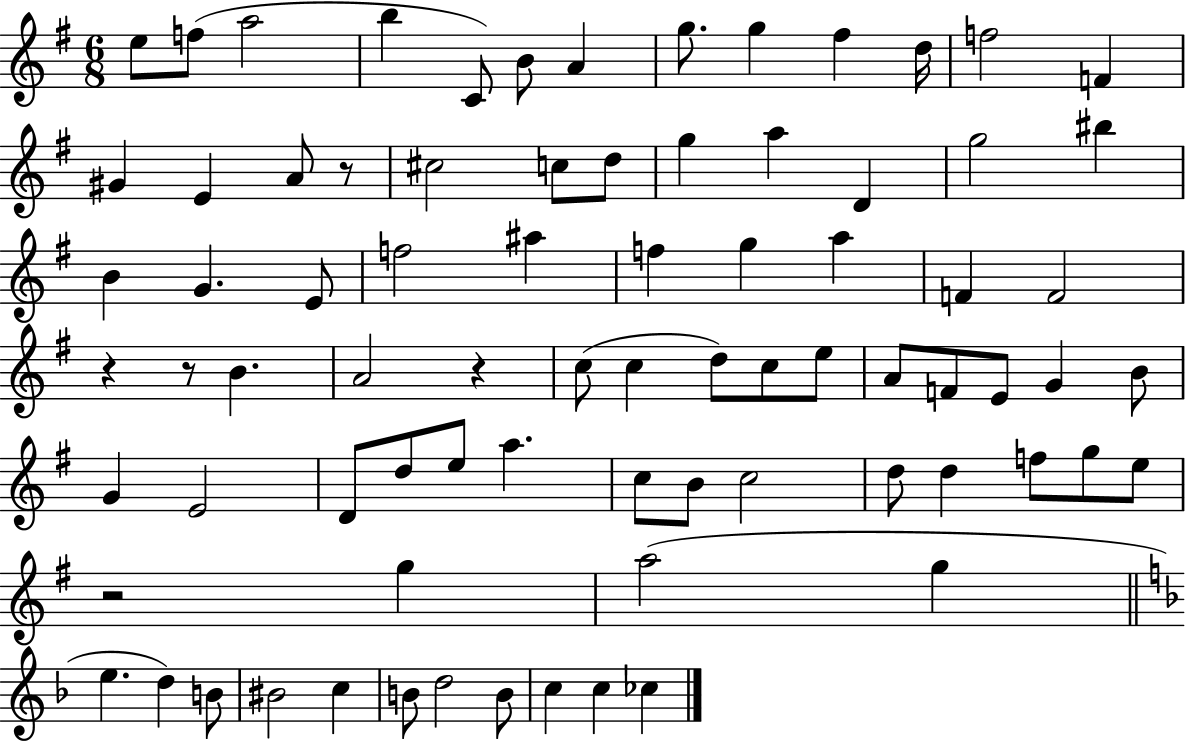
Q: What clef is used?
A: treble